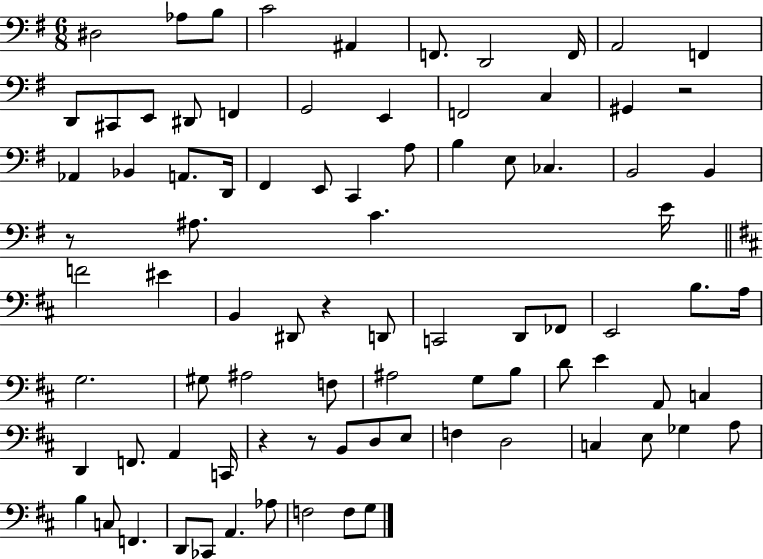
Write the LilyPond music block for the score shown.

{
  \clef bass
  \numericTimeSignature
  \time 6/8
  \key g \major
  dis2 aes8 b8 | c'2 ais,4 | f,8. d,2 f,16 | a,2 f,4 | \break d,8 cis,8 e,8 dis,8 f,4 | g,2 e,4 | f,2 c4 | gis,4 r2 | \break aes,4 bes,4 a,8. d,16 | fis,4 e,8 c,4 a8 | b4 e8 ces4. | b,2 b,4 | \break r8 ais8. c'4. e'16 | \bar "||" \break \key b \minor f'2 eis'4 | b,4 dis,8 r4 d,8 | c,2 d,8 fes,8 | e,2 b8. a16 | \break g2. | gis8 ais2 f8 | ais2 g8 b8 | d'8 e'4 a,8 c4 | \break d,4 f,8. a,4 c,16 | r4 r8 b,8 d8 e8 | f4 d2 | c4 e8 ges4 a8 | \break b4 c8 f,4. | d,8 ces,8 a,4. aes8 | f2 f8 g8 | \bar "|."
}